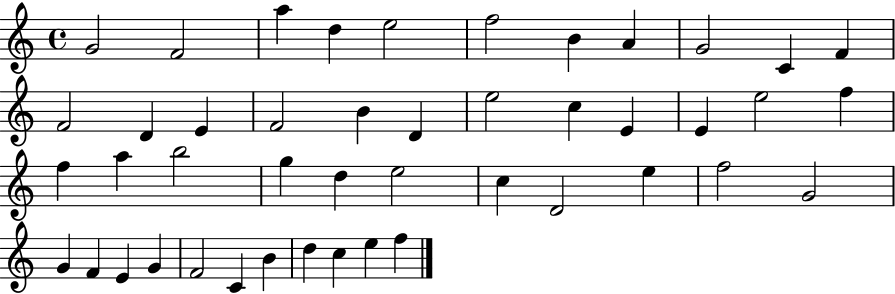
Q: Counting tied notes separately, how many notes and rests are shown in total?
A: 45